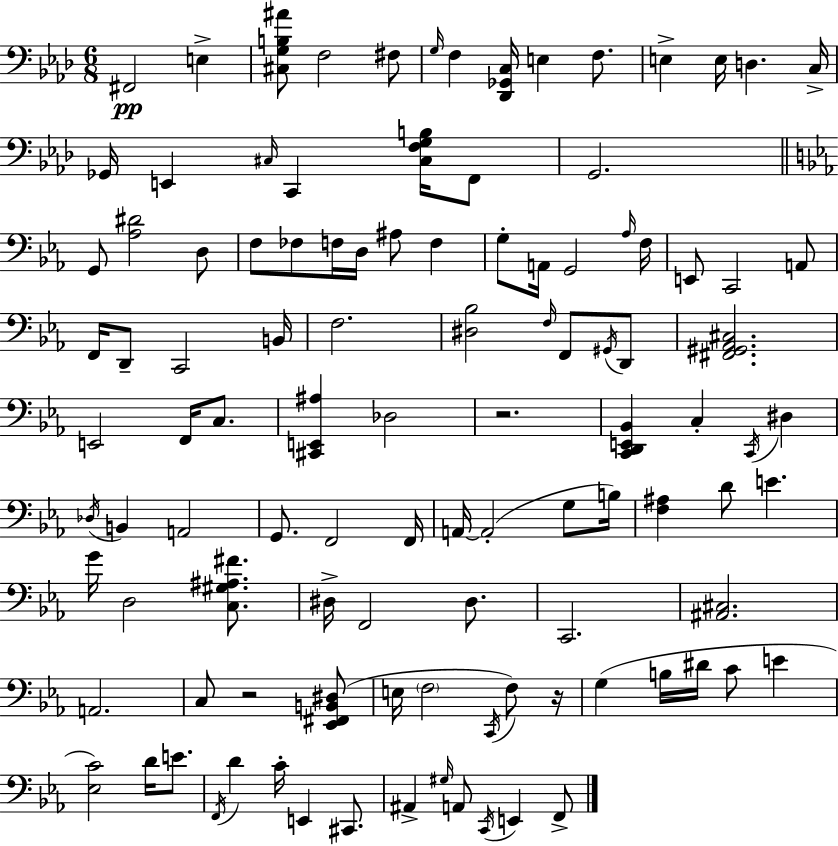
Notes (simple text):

F#2/h E3/q [C#3,G3,B3,A#4]/e F3/h F#3/e {G3/s} F3/q [Db2,Gb2,C3]/s E3/q F3/e. E3/q E3/s D3/q. C3/s Gb2/s E2/q {C#3/s} C2/q [C#3,F3,G3,B3]/s F2/e G2/h. G2/e [Ab3,D#4]/h D3/e F3/e Fb3/e F3/s D3/s A#3/e F3/q G3/e A2/s G2/h {Ab3/s} F3/s E2/e C2/h A2/e F2/s D2/e C2/h B2/s F3/h. [D#3,Bb3]/h {F3/s} F2/e {G#2/s} D2/e [F#2,G#2,Ab2,C#3]/h. E2/h F2/s C3/e. [C#2,E2,A#3]/q Db3/h R/h. [C2,D2,E2,Bb2]/q C3/q {C2/s} D#3/q {Db3/s} B2/q A2/h G2/e. F2/h F2/s A2/s A2/h G3/e B3/s [F3,A#3]/q D4/e E4/q. G4/s D3/h [C3,G#3,A#3,F#4]/e. D#3/s F2/h D#3/e. C2/h. [A#2,C#3]/h. A2/h. C3/e R/h [Eb2,F#2,B2,D#3]/e E3/s F3/h {C2/s} F3/e R/s G3/q B3/s D#4/s C4/e E4/q [Eb3,C4]/h D4/s E4/e. {F2/s} D4/q C4/s E2/q C#2/e. A#2/q {G#3/s} A2/e {C2/s} E2/q F2/e